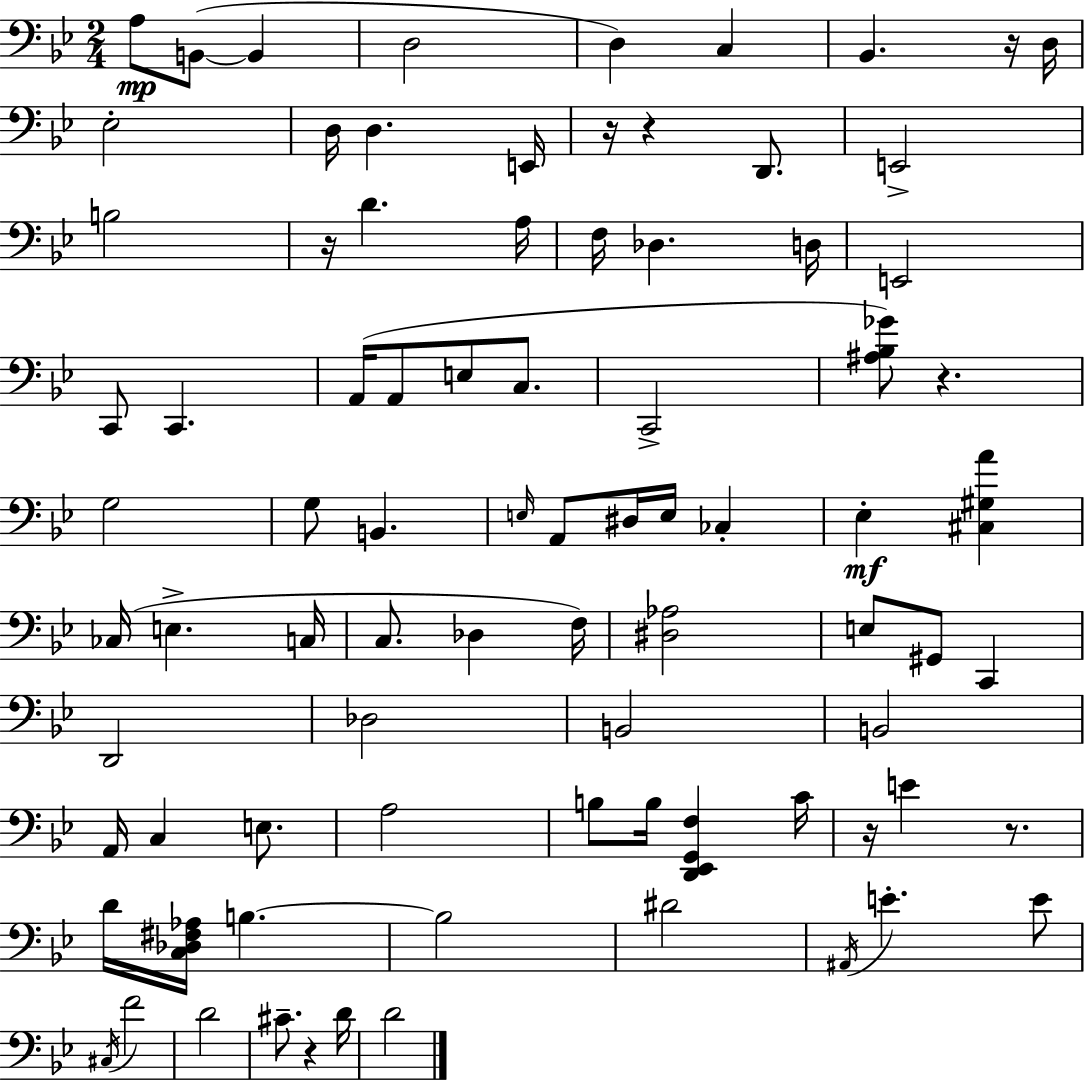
A3/e B2/e B2/q D3/h D3/q C3/q Bb2/q. R/s D3/s Eb3/h D3/s D3/q. E2/s R/s R/q D2/e. E2/h B3/h R/s D4/q. A3/s F3/s Db3/q. D3/s E2/h C2/e C2/q. A2/s A2/e E3/e C3/e. C2/h [A#3,Bb3,Gb4]/e R/q. G3/h G3/e B2/q. {E3/s} A2/e D#3/s E3/s Cb3/q Eb3/q [C#3,G#3,A4]/q Cb3/s E3/q. C3/s C3/e. Db3/q F3/s [D#3,Ab3]/h E3/e G#2/e C2/q D2/h Db3/h B2/h B2/h A2/s C3/q E3/e. A3/h B3/e B3/s [D2,Eb2,G2,F3]/q C4/s R/s E4/q R/e. D4/s [C3,Db3,F#3,Ab3]/s B3/q. B3/h D#4/h {A#2/s} E4/q. E4/e {C#3/s} F4/h D4/h C#4/e. R/q D4/s D4/h